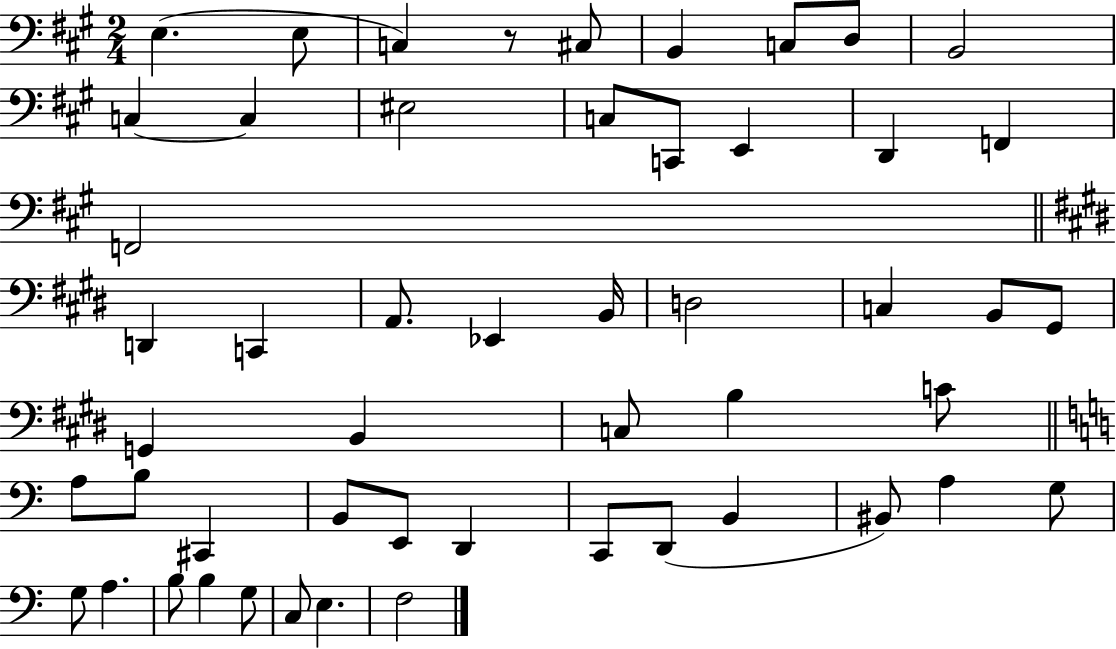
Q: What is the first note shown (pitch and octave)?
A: E3